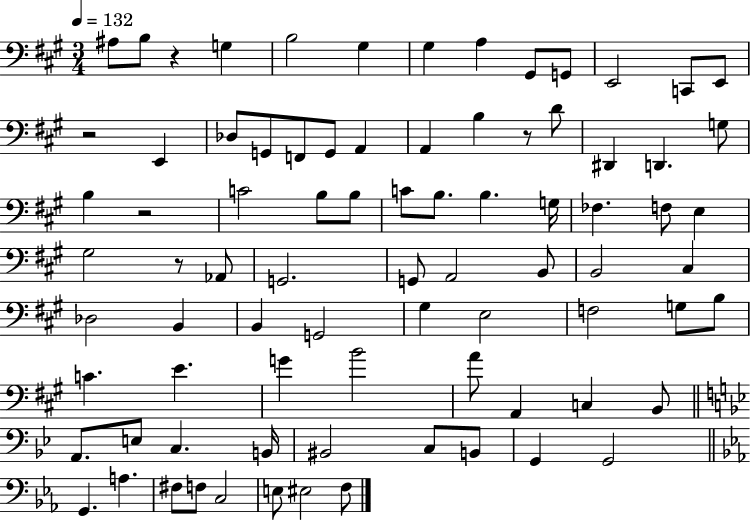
A#3/e B3/e R/q G3/q B3/h G#3/q G#3/q A3/q G#2/e G2/e E2/h C2/e E2/e R/h E2/q Db3/e G2/e F2/e G2/e A2/q A2/q B3/q R/e D4/e D#2/q D2/q. G3/e B3/q R/h C4/h B3/e B3/e C4/e B3/e. B3/q. G3/s Fb3/q. F3/e E3/q G#3/h R/e Ab2/e G2/h. G2/e A2/h B2/e B2/h C#3/q Db3/h B2/q B2/q G2/h G#3/q E3/h F3/h G3/e B3/e C4/q. E4/q. G4/q B4/h A4/e A2/q C3/q B2/e A2/e. E3/e C3/q. B2/s B#2/h C3/e B2/e G2/q G2/h G2/q. A3/q. F#3/e F3/e C3/h E3/e E#3/h F3/e